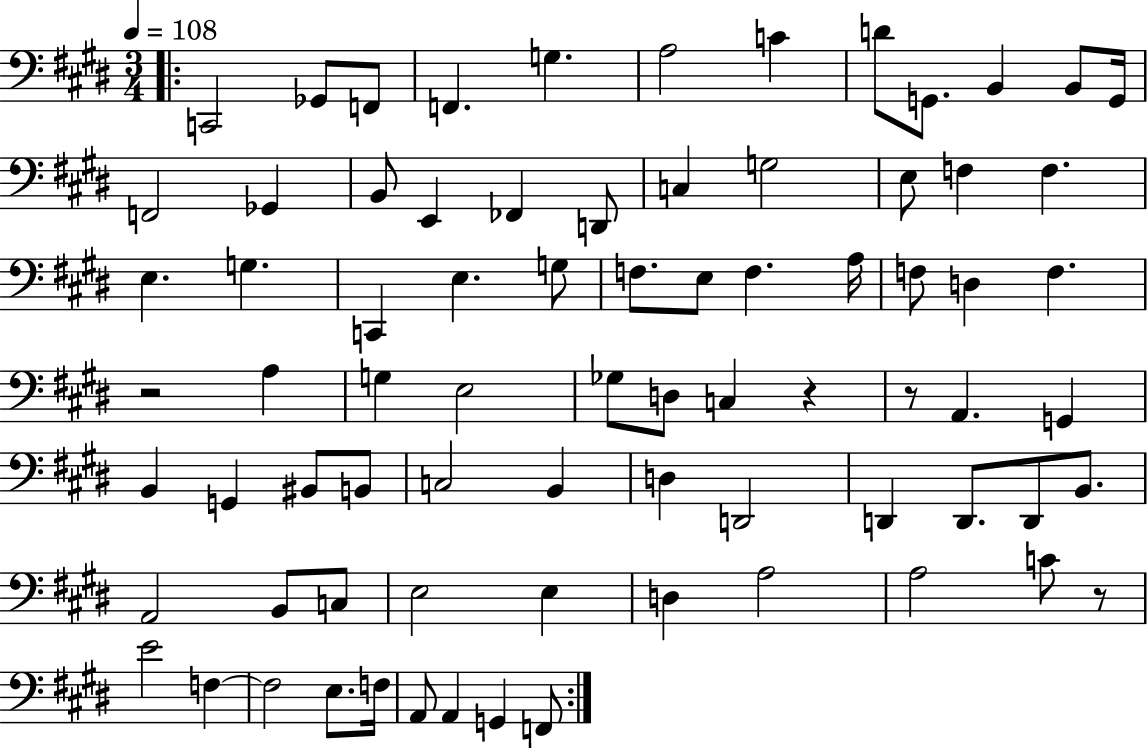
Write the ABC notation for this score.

X:1
T:
M:3/4
L:1/8
Q:1/4=108
K:E clef=bass
|: =C,,4 _G,, =F,, | =F,,3 =G,3 | A,4 =C2 | =D =G,,3/2 B,,2 B,, =G,,/2 |
=F,,4 _G,,2 | B,, E,,2 _F,,2 =D,, | =C,2 =G,4 | E, =F,2 =F,3 |
E,3 =G,3 | =C,,2 E,3 =G, | =F,3/2 E, =F,3 A,/2 | =F, =D,2 =F,3 |
z4 A,2 | =G,2 E,4 | _G, =D, =C,2 z2 | z A,,3 =G,,2 |
B,,2 =G,,2 ^B,, =B,, | =C,4 B,,2 | =D,2 =D,,4 | =D,,2 =D,,3/2 =D,, B,,3/2 |
A,,4 B,, =C, | E,4 E,2 | =D,2 A,4 | A,4 =C z |
E4 =F,2- | =F,4 E,3/2 =F,/2 | A,, A,,2 =G,,2 =F,, :|